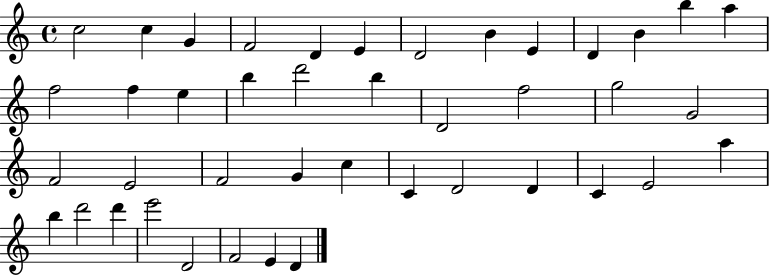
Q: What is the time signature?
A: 4/4